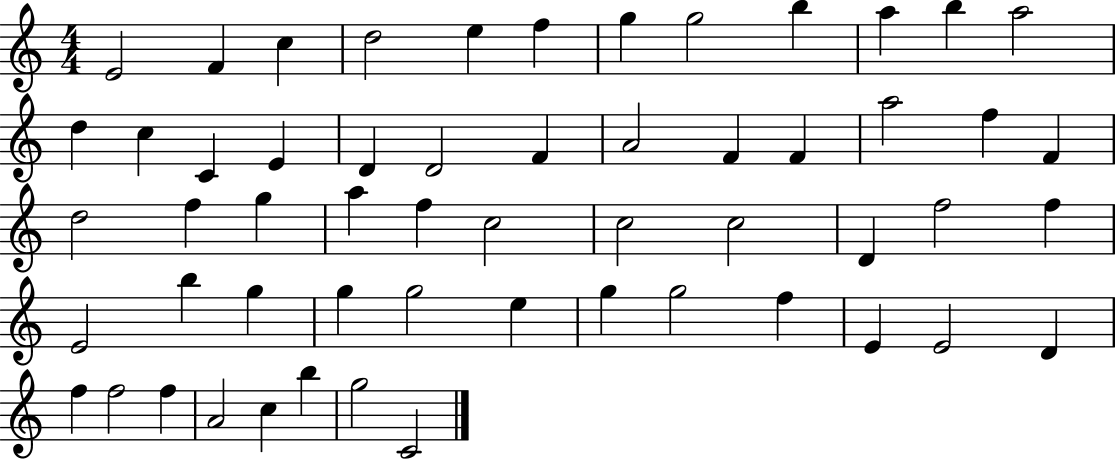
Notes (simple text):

E4/h F4/q C5/q D5/h E5/q F5/q G5/q G5/h B5/q A5/q B5/q A5/h D5/q C5/q C4/q E4/q D4/q D4/h F4/q A4/h F4/q F4/q A5/h F5/q F4/q D5/h F5/q G5/q A5/q F5/q C5/h C5/h C5/h D4/q F5/h F5/q E4/h B5/q G5/q G5/q G5/h E5/q G5/q G5/h F5/q E4/q E4/h D4/q F5/q F5/h F5/q A4/h C5/q B5/q G5/h C4/h